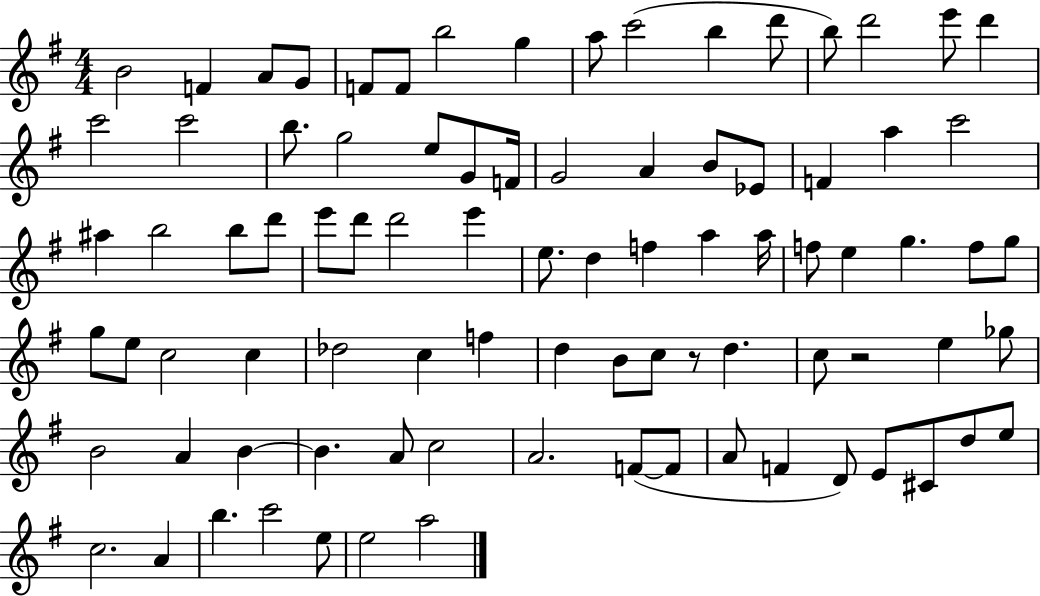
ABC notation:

X:1
T:
M:4/4
L:1/8
K:G
B4 =F2 A G | =F =F b4 g2 | a (c'4 b2 d' | b) d'4 e' d'2 |
c'4 c'4 | b3/2 g4 e G =F/2 | G4 A2 B _E | =F2 a2 c'4 |
^a2 b4 b d' | e' d' d'4 e'2 | e3/2 d2 =f2 a2 a/2 | =f e2 g3 =f g |
g e c4 c2 | _d4 c2 =f2 | d2 B c z d3 | c z4 e2 _g |
B4 A2 B2- | B3 A c4 | A6 (=F- =F | A =F2 D) E ^C d e |
c6 A2 | b3 c'4 e | e4 a4 |]